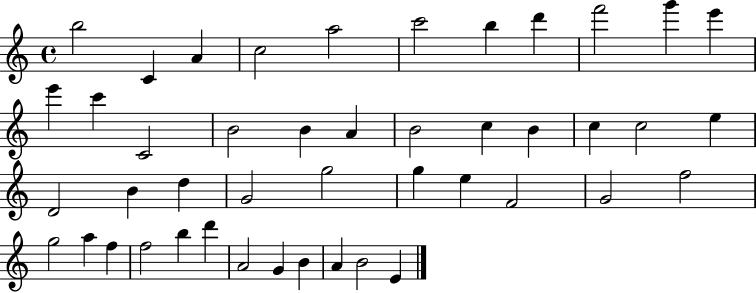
{
  \clef treble
  \time 4/4
  \defaultTimeSignature
  \key c \major
  b''2 c'4 a'4 | c''2 a''2 | c'''2 b''4 d'''4 | f'''2 g'''4 e'''4 | \break e'''4 c'''4 c'2 | b'2 b'4 a'4 | b'2 c''4 b'4 | c''4 c''2 e''4 | \break d'2 b'4 d''4 | g'2 g''2 | g''4 e''4 f'2 | g'2 f''2 | \break g''2 a''4 f''4 | f''2 b''4 d'''4 | a'2 g'4 b'4 | a'4 b'2 e'4 | \break \bar "|."
}